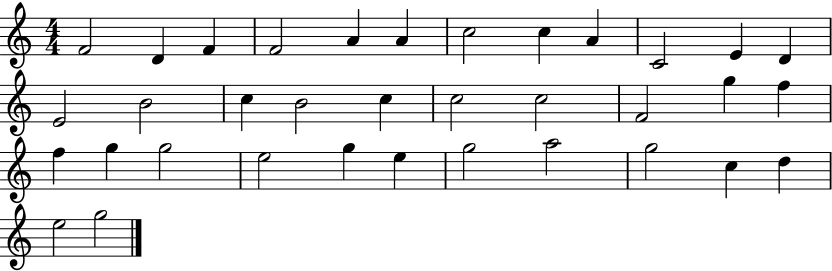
X:1
T:
M:4/4
L:1/8
K:C
F4 D2 F2 | F4 A2 A2 | c4 c2 A2 | C4 E2 D2 |
E4 B4 | c2 B4 c2 | c4 c4 | F4 g2 f2 |
f2 g2 g4 | e4 g2 e2 | g4 a4 | g4 c2 d2 |
e4 g4 |]